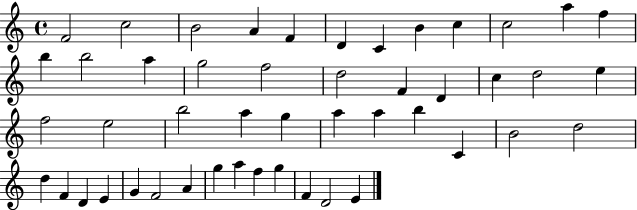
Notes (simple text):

F4/h C5/h B4/h A4/q F4/q D4/q C4/q B4/q C5/q C5/h A5/q F5/q B5/q B5/h A5/q G5/h F5/h D5/h F4/q D4/q C5/q D5/h E5/q F5/h E5/h B5/h A5/q G5/q A5/q A5/q B5/q C4/q B4/h D5/h D5/q F4/q D4/q E4/q G4/q F4/h A4/q G5/q A5/q F5/q G5/q F4/q D4/h E4/q